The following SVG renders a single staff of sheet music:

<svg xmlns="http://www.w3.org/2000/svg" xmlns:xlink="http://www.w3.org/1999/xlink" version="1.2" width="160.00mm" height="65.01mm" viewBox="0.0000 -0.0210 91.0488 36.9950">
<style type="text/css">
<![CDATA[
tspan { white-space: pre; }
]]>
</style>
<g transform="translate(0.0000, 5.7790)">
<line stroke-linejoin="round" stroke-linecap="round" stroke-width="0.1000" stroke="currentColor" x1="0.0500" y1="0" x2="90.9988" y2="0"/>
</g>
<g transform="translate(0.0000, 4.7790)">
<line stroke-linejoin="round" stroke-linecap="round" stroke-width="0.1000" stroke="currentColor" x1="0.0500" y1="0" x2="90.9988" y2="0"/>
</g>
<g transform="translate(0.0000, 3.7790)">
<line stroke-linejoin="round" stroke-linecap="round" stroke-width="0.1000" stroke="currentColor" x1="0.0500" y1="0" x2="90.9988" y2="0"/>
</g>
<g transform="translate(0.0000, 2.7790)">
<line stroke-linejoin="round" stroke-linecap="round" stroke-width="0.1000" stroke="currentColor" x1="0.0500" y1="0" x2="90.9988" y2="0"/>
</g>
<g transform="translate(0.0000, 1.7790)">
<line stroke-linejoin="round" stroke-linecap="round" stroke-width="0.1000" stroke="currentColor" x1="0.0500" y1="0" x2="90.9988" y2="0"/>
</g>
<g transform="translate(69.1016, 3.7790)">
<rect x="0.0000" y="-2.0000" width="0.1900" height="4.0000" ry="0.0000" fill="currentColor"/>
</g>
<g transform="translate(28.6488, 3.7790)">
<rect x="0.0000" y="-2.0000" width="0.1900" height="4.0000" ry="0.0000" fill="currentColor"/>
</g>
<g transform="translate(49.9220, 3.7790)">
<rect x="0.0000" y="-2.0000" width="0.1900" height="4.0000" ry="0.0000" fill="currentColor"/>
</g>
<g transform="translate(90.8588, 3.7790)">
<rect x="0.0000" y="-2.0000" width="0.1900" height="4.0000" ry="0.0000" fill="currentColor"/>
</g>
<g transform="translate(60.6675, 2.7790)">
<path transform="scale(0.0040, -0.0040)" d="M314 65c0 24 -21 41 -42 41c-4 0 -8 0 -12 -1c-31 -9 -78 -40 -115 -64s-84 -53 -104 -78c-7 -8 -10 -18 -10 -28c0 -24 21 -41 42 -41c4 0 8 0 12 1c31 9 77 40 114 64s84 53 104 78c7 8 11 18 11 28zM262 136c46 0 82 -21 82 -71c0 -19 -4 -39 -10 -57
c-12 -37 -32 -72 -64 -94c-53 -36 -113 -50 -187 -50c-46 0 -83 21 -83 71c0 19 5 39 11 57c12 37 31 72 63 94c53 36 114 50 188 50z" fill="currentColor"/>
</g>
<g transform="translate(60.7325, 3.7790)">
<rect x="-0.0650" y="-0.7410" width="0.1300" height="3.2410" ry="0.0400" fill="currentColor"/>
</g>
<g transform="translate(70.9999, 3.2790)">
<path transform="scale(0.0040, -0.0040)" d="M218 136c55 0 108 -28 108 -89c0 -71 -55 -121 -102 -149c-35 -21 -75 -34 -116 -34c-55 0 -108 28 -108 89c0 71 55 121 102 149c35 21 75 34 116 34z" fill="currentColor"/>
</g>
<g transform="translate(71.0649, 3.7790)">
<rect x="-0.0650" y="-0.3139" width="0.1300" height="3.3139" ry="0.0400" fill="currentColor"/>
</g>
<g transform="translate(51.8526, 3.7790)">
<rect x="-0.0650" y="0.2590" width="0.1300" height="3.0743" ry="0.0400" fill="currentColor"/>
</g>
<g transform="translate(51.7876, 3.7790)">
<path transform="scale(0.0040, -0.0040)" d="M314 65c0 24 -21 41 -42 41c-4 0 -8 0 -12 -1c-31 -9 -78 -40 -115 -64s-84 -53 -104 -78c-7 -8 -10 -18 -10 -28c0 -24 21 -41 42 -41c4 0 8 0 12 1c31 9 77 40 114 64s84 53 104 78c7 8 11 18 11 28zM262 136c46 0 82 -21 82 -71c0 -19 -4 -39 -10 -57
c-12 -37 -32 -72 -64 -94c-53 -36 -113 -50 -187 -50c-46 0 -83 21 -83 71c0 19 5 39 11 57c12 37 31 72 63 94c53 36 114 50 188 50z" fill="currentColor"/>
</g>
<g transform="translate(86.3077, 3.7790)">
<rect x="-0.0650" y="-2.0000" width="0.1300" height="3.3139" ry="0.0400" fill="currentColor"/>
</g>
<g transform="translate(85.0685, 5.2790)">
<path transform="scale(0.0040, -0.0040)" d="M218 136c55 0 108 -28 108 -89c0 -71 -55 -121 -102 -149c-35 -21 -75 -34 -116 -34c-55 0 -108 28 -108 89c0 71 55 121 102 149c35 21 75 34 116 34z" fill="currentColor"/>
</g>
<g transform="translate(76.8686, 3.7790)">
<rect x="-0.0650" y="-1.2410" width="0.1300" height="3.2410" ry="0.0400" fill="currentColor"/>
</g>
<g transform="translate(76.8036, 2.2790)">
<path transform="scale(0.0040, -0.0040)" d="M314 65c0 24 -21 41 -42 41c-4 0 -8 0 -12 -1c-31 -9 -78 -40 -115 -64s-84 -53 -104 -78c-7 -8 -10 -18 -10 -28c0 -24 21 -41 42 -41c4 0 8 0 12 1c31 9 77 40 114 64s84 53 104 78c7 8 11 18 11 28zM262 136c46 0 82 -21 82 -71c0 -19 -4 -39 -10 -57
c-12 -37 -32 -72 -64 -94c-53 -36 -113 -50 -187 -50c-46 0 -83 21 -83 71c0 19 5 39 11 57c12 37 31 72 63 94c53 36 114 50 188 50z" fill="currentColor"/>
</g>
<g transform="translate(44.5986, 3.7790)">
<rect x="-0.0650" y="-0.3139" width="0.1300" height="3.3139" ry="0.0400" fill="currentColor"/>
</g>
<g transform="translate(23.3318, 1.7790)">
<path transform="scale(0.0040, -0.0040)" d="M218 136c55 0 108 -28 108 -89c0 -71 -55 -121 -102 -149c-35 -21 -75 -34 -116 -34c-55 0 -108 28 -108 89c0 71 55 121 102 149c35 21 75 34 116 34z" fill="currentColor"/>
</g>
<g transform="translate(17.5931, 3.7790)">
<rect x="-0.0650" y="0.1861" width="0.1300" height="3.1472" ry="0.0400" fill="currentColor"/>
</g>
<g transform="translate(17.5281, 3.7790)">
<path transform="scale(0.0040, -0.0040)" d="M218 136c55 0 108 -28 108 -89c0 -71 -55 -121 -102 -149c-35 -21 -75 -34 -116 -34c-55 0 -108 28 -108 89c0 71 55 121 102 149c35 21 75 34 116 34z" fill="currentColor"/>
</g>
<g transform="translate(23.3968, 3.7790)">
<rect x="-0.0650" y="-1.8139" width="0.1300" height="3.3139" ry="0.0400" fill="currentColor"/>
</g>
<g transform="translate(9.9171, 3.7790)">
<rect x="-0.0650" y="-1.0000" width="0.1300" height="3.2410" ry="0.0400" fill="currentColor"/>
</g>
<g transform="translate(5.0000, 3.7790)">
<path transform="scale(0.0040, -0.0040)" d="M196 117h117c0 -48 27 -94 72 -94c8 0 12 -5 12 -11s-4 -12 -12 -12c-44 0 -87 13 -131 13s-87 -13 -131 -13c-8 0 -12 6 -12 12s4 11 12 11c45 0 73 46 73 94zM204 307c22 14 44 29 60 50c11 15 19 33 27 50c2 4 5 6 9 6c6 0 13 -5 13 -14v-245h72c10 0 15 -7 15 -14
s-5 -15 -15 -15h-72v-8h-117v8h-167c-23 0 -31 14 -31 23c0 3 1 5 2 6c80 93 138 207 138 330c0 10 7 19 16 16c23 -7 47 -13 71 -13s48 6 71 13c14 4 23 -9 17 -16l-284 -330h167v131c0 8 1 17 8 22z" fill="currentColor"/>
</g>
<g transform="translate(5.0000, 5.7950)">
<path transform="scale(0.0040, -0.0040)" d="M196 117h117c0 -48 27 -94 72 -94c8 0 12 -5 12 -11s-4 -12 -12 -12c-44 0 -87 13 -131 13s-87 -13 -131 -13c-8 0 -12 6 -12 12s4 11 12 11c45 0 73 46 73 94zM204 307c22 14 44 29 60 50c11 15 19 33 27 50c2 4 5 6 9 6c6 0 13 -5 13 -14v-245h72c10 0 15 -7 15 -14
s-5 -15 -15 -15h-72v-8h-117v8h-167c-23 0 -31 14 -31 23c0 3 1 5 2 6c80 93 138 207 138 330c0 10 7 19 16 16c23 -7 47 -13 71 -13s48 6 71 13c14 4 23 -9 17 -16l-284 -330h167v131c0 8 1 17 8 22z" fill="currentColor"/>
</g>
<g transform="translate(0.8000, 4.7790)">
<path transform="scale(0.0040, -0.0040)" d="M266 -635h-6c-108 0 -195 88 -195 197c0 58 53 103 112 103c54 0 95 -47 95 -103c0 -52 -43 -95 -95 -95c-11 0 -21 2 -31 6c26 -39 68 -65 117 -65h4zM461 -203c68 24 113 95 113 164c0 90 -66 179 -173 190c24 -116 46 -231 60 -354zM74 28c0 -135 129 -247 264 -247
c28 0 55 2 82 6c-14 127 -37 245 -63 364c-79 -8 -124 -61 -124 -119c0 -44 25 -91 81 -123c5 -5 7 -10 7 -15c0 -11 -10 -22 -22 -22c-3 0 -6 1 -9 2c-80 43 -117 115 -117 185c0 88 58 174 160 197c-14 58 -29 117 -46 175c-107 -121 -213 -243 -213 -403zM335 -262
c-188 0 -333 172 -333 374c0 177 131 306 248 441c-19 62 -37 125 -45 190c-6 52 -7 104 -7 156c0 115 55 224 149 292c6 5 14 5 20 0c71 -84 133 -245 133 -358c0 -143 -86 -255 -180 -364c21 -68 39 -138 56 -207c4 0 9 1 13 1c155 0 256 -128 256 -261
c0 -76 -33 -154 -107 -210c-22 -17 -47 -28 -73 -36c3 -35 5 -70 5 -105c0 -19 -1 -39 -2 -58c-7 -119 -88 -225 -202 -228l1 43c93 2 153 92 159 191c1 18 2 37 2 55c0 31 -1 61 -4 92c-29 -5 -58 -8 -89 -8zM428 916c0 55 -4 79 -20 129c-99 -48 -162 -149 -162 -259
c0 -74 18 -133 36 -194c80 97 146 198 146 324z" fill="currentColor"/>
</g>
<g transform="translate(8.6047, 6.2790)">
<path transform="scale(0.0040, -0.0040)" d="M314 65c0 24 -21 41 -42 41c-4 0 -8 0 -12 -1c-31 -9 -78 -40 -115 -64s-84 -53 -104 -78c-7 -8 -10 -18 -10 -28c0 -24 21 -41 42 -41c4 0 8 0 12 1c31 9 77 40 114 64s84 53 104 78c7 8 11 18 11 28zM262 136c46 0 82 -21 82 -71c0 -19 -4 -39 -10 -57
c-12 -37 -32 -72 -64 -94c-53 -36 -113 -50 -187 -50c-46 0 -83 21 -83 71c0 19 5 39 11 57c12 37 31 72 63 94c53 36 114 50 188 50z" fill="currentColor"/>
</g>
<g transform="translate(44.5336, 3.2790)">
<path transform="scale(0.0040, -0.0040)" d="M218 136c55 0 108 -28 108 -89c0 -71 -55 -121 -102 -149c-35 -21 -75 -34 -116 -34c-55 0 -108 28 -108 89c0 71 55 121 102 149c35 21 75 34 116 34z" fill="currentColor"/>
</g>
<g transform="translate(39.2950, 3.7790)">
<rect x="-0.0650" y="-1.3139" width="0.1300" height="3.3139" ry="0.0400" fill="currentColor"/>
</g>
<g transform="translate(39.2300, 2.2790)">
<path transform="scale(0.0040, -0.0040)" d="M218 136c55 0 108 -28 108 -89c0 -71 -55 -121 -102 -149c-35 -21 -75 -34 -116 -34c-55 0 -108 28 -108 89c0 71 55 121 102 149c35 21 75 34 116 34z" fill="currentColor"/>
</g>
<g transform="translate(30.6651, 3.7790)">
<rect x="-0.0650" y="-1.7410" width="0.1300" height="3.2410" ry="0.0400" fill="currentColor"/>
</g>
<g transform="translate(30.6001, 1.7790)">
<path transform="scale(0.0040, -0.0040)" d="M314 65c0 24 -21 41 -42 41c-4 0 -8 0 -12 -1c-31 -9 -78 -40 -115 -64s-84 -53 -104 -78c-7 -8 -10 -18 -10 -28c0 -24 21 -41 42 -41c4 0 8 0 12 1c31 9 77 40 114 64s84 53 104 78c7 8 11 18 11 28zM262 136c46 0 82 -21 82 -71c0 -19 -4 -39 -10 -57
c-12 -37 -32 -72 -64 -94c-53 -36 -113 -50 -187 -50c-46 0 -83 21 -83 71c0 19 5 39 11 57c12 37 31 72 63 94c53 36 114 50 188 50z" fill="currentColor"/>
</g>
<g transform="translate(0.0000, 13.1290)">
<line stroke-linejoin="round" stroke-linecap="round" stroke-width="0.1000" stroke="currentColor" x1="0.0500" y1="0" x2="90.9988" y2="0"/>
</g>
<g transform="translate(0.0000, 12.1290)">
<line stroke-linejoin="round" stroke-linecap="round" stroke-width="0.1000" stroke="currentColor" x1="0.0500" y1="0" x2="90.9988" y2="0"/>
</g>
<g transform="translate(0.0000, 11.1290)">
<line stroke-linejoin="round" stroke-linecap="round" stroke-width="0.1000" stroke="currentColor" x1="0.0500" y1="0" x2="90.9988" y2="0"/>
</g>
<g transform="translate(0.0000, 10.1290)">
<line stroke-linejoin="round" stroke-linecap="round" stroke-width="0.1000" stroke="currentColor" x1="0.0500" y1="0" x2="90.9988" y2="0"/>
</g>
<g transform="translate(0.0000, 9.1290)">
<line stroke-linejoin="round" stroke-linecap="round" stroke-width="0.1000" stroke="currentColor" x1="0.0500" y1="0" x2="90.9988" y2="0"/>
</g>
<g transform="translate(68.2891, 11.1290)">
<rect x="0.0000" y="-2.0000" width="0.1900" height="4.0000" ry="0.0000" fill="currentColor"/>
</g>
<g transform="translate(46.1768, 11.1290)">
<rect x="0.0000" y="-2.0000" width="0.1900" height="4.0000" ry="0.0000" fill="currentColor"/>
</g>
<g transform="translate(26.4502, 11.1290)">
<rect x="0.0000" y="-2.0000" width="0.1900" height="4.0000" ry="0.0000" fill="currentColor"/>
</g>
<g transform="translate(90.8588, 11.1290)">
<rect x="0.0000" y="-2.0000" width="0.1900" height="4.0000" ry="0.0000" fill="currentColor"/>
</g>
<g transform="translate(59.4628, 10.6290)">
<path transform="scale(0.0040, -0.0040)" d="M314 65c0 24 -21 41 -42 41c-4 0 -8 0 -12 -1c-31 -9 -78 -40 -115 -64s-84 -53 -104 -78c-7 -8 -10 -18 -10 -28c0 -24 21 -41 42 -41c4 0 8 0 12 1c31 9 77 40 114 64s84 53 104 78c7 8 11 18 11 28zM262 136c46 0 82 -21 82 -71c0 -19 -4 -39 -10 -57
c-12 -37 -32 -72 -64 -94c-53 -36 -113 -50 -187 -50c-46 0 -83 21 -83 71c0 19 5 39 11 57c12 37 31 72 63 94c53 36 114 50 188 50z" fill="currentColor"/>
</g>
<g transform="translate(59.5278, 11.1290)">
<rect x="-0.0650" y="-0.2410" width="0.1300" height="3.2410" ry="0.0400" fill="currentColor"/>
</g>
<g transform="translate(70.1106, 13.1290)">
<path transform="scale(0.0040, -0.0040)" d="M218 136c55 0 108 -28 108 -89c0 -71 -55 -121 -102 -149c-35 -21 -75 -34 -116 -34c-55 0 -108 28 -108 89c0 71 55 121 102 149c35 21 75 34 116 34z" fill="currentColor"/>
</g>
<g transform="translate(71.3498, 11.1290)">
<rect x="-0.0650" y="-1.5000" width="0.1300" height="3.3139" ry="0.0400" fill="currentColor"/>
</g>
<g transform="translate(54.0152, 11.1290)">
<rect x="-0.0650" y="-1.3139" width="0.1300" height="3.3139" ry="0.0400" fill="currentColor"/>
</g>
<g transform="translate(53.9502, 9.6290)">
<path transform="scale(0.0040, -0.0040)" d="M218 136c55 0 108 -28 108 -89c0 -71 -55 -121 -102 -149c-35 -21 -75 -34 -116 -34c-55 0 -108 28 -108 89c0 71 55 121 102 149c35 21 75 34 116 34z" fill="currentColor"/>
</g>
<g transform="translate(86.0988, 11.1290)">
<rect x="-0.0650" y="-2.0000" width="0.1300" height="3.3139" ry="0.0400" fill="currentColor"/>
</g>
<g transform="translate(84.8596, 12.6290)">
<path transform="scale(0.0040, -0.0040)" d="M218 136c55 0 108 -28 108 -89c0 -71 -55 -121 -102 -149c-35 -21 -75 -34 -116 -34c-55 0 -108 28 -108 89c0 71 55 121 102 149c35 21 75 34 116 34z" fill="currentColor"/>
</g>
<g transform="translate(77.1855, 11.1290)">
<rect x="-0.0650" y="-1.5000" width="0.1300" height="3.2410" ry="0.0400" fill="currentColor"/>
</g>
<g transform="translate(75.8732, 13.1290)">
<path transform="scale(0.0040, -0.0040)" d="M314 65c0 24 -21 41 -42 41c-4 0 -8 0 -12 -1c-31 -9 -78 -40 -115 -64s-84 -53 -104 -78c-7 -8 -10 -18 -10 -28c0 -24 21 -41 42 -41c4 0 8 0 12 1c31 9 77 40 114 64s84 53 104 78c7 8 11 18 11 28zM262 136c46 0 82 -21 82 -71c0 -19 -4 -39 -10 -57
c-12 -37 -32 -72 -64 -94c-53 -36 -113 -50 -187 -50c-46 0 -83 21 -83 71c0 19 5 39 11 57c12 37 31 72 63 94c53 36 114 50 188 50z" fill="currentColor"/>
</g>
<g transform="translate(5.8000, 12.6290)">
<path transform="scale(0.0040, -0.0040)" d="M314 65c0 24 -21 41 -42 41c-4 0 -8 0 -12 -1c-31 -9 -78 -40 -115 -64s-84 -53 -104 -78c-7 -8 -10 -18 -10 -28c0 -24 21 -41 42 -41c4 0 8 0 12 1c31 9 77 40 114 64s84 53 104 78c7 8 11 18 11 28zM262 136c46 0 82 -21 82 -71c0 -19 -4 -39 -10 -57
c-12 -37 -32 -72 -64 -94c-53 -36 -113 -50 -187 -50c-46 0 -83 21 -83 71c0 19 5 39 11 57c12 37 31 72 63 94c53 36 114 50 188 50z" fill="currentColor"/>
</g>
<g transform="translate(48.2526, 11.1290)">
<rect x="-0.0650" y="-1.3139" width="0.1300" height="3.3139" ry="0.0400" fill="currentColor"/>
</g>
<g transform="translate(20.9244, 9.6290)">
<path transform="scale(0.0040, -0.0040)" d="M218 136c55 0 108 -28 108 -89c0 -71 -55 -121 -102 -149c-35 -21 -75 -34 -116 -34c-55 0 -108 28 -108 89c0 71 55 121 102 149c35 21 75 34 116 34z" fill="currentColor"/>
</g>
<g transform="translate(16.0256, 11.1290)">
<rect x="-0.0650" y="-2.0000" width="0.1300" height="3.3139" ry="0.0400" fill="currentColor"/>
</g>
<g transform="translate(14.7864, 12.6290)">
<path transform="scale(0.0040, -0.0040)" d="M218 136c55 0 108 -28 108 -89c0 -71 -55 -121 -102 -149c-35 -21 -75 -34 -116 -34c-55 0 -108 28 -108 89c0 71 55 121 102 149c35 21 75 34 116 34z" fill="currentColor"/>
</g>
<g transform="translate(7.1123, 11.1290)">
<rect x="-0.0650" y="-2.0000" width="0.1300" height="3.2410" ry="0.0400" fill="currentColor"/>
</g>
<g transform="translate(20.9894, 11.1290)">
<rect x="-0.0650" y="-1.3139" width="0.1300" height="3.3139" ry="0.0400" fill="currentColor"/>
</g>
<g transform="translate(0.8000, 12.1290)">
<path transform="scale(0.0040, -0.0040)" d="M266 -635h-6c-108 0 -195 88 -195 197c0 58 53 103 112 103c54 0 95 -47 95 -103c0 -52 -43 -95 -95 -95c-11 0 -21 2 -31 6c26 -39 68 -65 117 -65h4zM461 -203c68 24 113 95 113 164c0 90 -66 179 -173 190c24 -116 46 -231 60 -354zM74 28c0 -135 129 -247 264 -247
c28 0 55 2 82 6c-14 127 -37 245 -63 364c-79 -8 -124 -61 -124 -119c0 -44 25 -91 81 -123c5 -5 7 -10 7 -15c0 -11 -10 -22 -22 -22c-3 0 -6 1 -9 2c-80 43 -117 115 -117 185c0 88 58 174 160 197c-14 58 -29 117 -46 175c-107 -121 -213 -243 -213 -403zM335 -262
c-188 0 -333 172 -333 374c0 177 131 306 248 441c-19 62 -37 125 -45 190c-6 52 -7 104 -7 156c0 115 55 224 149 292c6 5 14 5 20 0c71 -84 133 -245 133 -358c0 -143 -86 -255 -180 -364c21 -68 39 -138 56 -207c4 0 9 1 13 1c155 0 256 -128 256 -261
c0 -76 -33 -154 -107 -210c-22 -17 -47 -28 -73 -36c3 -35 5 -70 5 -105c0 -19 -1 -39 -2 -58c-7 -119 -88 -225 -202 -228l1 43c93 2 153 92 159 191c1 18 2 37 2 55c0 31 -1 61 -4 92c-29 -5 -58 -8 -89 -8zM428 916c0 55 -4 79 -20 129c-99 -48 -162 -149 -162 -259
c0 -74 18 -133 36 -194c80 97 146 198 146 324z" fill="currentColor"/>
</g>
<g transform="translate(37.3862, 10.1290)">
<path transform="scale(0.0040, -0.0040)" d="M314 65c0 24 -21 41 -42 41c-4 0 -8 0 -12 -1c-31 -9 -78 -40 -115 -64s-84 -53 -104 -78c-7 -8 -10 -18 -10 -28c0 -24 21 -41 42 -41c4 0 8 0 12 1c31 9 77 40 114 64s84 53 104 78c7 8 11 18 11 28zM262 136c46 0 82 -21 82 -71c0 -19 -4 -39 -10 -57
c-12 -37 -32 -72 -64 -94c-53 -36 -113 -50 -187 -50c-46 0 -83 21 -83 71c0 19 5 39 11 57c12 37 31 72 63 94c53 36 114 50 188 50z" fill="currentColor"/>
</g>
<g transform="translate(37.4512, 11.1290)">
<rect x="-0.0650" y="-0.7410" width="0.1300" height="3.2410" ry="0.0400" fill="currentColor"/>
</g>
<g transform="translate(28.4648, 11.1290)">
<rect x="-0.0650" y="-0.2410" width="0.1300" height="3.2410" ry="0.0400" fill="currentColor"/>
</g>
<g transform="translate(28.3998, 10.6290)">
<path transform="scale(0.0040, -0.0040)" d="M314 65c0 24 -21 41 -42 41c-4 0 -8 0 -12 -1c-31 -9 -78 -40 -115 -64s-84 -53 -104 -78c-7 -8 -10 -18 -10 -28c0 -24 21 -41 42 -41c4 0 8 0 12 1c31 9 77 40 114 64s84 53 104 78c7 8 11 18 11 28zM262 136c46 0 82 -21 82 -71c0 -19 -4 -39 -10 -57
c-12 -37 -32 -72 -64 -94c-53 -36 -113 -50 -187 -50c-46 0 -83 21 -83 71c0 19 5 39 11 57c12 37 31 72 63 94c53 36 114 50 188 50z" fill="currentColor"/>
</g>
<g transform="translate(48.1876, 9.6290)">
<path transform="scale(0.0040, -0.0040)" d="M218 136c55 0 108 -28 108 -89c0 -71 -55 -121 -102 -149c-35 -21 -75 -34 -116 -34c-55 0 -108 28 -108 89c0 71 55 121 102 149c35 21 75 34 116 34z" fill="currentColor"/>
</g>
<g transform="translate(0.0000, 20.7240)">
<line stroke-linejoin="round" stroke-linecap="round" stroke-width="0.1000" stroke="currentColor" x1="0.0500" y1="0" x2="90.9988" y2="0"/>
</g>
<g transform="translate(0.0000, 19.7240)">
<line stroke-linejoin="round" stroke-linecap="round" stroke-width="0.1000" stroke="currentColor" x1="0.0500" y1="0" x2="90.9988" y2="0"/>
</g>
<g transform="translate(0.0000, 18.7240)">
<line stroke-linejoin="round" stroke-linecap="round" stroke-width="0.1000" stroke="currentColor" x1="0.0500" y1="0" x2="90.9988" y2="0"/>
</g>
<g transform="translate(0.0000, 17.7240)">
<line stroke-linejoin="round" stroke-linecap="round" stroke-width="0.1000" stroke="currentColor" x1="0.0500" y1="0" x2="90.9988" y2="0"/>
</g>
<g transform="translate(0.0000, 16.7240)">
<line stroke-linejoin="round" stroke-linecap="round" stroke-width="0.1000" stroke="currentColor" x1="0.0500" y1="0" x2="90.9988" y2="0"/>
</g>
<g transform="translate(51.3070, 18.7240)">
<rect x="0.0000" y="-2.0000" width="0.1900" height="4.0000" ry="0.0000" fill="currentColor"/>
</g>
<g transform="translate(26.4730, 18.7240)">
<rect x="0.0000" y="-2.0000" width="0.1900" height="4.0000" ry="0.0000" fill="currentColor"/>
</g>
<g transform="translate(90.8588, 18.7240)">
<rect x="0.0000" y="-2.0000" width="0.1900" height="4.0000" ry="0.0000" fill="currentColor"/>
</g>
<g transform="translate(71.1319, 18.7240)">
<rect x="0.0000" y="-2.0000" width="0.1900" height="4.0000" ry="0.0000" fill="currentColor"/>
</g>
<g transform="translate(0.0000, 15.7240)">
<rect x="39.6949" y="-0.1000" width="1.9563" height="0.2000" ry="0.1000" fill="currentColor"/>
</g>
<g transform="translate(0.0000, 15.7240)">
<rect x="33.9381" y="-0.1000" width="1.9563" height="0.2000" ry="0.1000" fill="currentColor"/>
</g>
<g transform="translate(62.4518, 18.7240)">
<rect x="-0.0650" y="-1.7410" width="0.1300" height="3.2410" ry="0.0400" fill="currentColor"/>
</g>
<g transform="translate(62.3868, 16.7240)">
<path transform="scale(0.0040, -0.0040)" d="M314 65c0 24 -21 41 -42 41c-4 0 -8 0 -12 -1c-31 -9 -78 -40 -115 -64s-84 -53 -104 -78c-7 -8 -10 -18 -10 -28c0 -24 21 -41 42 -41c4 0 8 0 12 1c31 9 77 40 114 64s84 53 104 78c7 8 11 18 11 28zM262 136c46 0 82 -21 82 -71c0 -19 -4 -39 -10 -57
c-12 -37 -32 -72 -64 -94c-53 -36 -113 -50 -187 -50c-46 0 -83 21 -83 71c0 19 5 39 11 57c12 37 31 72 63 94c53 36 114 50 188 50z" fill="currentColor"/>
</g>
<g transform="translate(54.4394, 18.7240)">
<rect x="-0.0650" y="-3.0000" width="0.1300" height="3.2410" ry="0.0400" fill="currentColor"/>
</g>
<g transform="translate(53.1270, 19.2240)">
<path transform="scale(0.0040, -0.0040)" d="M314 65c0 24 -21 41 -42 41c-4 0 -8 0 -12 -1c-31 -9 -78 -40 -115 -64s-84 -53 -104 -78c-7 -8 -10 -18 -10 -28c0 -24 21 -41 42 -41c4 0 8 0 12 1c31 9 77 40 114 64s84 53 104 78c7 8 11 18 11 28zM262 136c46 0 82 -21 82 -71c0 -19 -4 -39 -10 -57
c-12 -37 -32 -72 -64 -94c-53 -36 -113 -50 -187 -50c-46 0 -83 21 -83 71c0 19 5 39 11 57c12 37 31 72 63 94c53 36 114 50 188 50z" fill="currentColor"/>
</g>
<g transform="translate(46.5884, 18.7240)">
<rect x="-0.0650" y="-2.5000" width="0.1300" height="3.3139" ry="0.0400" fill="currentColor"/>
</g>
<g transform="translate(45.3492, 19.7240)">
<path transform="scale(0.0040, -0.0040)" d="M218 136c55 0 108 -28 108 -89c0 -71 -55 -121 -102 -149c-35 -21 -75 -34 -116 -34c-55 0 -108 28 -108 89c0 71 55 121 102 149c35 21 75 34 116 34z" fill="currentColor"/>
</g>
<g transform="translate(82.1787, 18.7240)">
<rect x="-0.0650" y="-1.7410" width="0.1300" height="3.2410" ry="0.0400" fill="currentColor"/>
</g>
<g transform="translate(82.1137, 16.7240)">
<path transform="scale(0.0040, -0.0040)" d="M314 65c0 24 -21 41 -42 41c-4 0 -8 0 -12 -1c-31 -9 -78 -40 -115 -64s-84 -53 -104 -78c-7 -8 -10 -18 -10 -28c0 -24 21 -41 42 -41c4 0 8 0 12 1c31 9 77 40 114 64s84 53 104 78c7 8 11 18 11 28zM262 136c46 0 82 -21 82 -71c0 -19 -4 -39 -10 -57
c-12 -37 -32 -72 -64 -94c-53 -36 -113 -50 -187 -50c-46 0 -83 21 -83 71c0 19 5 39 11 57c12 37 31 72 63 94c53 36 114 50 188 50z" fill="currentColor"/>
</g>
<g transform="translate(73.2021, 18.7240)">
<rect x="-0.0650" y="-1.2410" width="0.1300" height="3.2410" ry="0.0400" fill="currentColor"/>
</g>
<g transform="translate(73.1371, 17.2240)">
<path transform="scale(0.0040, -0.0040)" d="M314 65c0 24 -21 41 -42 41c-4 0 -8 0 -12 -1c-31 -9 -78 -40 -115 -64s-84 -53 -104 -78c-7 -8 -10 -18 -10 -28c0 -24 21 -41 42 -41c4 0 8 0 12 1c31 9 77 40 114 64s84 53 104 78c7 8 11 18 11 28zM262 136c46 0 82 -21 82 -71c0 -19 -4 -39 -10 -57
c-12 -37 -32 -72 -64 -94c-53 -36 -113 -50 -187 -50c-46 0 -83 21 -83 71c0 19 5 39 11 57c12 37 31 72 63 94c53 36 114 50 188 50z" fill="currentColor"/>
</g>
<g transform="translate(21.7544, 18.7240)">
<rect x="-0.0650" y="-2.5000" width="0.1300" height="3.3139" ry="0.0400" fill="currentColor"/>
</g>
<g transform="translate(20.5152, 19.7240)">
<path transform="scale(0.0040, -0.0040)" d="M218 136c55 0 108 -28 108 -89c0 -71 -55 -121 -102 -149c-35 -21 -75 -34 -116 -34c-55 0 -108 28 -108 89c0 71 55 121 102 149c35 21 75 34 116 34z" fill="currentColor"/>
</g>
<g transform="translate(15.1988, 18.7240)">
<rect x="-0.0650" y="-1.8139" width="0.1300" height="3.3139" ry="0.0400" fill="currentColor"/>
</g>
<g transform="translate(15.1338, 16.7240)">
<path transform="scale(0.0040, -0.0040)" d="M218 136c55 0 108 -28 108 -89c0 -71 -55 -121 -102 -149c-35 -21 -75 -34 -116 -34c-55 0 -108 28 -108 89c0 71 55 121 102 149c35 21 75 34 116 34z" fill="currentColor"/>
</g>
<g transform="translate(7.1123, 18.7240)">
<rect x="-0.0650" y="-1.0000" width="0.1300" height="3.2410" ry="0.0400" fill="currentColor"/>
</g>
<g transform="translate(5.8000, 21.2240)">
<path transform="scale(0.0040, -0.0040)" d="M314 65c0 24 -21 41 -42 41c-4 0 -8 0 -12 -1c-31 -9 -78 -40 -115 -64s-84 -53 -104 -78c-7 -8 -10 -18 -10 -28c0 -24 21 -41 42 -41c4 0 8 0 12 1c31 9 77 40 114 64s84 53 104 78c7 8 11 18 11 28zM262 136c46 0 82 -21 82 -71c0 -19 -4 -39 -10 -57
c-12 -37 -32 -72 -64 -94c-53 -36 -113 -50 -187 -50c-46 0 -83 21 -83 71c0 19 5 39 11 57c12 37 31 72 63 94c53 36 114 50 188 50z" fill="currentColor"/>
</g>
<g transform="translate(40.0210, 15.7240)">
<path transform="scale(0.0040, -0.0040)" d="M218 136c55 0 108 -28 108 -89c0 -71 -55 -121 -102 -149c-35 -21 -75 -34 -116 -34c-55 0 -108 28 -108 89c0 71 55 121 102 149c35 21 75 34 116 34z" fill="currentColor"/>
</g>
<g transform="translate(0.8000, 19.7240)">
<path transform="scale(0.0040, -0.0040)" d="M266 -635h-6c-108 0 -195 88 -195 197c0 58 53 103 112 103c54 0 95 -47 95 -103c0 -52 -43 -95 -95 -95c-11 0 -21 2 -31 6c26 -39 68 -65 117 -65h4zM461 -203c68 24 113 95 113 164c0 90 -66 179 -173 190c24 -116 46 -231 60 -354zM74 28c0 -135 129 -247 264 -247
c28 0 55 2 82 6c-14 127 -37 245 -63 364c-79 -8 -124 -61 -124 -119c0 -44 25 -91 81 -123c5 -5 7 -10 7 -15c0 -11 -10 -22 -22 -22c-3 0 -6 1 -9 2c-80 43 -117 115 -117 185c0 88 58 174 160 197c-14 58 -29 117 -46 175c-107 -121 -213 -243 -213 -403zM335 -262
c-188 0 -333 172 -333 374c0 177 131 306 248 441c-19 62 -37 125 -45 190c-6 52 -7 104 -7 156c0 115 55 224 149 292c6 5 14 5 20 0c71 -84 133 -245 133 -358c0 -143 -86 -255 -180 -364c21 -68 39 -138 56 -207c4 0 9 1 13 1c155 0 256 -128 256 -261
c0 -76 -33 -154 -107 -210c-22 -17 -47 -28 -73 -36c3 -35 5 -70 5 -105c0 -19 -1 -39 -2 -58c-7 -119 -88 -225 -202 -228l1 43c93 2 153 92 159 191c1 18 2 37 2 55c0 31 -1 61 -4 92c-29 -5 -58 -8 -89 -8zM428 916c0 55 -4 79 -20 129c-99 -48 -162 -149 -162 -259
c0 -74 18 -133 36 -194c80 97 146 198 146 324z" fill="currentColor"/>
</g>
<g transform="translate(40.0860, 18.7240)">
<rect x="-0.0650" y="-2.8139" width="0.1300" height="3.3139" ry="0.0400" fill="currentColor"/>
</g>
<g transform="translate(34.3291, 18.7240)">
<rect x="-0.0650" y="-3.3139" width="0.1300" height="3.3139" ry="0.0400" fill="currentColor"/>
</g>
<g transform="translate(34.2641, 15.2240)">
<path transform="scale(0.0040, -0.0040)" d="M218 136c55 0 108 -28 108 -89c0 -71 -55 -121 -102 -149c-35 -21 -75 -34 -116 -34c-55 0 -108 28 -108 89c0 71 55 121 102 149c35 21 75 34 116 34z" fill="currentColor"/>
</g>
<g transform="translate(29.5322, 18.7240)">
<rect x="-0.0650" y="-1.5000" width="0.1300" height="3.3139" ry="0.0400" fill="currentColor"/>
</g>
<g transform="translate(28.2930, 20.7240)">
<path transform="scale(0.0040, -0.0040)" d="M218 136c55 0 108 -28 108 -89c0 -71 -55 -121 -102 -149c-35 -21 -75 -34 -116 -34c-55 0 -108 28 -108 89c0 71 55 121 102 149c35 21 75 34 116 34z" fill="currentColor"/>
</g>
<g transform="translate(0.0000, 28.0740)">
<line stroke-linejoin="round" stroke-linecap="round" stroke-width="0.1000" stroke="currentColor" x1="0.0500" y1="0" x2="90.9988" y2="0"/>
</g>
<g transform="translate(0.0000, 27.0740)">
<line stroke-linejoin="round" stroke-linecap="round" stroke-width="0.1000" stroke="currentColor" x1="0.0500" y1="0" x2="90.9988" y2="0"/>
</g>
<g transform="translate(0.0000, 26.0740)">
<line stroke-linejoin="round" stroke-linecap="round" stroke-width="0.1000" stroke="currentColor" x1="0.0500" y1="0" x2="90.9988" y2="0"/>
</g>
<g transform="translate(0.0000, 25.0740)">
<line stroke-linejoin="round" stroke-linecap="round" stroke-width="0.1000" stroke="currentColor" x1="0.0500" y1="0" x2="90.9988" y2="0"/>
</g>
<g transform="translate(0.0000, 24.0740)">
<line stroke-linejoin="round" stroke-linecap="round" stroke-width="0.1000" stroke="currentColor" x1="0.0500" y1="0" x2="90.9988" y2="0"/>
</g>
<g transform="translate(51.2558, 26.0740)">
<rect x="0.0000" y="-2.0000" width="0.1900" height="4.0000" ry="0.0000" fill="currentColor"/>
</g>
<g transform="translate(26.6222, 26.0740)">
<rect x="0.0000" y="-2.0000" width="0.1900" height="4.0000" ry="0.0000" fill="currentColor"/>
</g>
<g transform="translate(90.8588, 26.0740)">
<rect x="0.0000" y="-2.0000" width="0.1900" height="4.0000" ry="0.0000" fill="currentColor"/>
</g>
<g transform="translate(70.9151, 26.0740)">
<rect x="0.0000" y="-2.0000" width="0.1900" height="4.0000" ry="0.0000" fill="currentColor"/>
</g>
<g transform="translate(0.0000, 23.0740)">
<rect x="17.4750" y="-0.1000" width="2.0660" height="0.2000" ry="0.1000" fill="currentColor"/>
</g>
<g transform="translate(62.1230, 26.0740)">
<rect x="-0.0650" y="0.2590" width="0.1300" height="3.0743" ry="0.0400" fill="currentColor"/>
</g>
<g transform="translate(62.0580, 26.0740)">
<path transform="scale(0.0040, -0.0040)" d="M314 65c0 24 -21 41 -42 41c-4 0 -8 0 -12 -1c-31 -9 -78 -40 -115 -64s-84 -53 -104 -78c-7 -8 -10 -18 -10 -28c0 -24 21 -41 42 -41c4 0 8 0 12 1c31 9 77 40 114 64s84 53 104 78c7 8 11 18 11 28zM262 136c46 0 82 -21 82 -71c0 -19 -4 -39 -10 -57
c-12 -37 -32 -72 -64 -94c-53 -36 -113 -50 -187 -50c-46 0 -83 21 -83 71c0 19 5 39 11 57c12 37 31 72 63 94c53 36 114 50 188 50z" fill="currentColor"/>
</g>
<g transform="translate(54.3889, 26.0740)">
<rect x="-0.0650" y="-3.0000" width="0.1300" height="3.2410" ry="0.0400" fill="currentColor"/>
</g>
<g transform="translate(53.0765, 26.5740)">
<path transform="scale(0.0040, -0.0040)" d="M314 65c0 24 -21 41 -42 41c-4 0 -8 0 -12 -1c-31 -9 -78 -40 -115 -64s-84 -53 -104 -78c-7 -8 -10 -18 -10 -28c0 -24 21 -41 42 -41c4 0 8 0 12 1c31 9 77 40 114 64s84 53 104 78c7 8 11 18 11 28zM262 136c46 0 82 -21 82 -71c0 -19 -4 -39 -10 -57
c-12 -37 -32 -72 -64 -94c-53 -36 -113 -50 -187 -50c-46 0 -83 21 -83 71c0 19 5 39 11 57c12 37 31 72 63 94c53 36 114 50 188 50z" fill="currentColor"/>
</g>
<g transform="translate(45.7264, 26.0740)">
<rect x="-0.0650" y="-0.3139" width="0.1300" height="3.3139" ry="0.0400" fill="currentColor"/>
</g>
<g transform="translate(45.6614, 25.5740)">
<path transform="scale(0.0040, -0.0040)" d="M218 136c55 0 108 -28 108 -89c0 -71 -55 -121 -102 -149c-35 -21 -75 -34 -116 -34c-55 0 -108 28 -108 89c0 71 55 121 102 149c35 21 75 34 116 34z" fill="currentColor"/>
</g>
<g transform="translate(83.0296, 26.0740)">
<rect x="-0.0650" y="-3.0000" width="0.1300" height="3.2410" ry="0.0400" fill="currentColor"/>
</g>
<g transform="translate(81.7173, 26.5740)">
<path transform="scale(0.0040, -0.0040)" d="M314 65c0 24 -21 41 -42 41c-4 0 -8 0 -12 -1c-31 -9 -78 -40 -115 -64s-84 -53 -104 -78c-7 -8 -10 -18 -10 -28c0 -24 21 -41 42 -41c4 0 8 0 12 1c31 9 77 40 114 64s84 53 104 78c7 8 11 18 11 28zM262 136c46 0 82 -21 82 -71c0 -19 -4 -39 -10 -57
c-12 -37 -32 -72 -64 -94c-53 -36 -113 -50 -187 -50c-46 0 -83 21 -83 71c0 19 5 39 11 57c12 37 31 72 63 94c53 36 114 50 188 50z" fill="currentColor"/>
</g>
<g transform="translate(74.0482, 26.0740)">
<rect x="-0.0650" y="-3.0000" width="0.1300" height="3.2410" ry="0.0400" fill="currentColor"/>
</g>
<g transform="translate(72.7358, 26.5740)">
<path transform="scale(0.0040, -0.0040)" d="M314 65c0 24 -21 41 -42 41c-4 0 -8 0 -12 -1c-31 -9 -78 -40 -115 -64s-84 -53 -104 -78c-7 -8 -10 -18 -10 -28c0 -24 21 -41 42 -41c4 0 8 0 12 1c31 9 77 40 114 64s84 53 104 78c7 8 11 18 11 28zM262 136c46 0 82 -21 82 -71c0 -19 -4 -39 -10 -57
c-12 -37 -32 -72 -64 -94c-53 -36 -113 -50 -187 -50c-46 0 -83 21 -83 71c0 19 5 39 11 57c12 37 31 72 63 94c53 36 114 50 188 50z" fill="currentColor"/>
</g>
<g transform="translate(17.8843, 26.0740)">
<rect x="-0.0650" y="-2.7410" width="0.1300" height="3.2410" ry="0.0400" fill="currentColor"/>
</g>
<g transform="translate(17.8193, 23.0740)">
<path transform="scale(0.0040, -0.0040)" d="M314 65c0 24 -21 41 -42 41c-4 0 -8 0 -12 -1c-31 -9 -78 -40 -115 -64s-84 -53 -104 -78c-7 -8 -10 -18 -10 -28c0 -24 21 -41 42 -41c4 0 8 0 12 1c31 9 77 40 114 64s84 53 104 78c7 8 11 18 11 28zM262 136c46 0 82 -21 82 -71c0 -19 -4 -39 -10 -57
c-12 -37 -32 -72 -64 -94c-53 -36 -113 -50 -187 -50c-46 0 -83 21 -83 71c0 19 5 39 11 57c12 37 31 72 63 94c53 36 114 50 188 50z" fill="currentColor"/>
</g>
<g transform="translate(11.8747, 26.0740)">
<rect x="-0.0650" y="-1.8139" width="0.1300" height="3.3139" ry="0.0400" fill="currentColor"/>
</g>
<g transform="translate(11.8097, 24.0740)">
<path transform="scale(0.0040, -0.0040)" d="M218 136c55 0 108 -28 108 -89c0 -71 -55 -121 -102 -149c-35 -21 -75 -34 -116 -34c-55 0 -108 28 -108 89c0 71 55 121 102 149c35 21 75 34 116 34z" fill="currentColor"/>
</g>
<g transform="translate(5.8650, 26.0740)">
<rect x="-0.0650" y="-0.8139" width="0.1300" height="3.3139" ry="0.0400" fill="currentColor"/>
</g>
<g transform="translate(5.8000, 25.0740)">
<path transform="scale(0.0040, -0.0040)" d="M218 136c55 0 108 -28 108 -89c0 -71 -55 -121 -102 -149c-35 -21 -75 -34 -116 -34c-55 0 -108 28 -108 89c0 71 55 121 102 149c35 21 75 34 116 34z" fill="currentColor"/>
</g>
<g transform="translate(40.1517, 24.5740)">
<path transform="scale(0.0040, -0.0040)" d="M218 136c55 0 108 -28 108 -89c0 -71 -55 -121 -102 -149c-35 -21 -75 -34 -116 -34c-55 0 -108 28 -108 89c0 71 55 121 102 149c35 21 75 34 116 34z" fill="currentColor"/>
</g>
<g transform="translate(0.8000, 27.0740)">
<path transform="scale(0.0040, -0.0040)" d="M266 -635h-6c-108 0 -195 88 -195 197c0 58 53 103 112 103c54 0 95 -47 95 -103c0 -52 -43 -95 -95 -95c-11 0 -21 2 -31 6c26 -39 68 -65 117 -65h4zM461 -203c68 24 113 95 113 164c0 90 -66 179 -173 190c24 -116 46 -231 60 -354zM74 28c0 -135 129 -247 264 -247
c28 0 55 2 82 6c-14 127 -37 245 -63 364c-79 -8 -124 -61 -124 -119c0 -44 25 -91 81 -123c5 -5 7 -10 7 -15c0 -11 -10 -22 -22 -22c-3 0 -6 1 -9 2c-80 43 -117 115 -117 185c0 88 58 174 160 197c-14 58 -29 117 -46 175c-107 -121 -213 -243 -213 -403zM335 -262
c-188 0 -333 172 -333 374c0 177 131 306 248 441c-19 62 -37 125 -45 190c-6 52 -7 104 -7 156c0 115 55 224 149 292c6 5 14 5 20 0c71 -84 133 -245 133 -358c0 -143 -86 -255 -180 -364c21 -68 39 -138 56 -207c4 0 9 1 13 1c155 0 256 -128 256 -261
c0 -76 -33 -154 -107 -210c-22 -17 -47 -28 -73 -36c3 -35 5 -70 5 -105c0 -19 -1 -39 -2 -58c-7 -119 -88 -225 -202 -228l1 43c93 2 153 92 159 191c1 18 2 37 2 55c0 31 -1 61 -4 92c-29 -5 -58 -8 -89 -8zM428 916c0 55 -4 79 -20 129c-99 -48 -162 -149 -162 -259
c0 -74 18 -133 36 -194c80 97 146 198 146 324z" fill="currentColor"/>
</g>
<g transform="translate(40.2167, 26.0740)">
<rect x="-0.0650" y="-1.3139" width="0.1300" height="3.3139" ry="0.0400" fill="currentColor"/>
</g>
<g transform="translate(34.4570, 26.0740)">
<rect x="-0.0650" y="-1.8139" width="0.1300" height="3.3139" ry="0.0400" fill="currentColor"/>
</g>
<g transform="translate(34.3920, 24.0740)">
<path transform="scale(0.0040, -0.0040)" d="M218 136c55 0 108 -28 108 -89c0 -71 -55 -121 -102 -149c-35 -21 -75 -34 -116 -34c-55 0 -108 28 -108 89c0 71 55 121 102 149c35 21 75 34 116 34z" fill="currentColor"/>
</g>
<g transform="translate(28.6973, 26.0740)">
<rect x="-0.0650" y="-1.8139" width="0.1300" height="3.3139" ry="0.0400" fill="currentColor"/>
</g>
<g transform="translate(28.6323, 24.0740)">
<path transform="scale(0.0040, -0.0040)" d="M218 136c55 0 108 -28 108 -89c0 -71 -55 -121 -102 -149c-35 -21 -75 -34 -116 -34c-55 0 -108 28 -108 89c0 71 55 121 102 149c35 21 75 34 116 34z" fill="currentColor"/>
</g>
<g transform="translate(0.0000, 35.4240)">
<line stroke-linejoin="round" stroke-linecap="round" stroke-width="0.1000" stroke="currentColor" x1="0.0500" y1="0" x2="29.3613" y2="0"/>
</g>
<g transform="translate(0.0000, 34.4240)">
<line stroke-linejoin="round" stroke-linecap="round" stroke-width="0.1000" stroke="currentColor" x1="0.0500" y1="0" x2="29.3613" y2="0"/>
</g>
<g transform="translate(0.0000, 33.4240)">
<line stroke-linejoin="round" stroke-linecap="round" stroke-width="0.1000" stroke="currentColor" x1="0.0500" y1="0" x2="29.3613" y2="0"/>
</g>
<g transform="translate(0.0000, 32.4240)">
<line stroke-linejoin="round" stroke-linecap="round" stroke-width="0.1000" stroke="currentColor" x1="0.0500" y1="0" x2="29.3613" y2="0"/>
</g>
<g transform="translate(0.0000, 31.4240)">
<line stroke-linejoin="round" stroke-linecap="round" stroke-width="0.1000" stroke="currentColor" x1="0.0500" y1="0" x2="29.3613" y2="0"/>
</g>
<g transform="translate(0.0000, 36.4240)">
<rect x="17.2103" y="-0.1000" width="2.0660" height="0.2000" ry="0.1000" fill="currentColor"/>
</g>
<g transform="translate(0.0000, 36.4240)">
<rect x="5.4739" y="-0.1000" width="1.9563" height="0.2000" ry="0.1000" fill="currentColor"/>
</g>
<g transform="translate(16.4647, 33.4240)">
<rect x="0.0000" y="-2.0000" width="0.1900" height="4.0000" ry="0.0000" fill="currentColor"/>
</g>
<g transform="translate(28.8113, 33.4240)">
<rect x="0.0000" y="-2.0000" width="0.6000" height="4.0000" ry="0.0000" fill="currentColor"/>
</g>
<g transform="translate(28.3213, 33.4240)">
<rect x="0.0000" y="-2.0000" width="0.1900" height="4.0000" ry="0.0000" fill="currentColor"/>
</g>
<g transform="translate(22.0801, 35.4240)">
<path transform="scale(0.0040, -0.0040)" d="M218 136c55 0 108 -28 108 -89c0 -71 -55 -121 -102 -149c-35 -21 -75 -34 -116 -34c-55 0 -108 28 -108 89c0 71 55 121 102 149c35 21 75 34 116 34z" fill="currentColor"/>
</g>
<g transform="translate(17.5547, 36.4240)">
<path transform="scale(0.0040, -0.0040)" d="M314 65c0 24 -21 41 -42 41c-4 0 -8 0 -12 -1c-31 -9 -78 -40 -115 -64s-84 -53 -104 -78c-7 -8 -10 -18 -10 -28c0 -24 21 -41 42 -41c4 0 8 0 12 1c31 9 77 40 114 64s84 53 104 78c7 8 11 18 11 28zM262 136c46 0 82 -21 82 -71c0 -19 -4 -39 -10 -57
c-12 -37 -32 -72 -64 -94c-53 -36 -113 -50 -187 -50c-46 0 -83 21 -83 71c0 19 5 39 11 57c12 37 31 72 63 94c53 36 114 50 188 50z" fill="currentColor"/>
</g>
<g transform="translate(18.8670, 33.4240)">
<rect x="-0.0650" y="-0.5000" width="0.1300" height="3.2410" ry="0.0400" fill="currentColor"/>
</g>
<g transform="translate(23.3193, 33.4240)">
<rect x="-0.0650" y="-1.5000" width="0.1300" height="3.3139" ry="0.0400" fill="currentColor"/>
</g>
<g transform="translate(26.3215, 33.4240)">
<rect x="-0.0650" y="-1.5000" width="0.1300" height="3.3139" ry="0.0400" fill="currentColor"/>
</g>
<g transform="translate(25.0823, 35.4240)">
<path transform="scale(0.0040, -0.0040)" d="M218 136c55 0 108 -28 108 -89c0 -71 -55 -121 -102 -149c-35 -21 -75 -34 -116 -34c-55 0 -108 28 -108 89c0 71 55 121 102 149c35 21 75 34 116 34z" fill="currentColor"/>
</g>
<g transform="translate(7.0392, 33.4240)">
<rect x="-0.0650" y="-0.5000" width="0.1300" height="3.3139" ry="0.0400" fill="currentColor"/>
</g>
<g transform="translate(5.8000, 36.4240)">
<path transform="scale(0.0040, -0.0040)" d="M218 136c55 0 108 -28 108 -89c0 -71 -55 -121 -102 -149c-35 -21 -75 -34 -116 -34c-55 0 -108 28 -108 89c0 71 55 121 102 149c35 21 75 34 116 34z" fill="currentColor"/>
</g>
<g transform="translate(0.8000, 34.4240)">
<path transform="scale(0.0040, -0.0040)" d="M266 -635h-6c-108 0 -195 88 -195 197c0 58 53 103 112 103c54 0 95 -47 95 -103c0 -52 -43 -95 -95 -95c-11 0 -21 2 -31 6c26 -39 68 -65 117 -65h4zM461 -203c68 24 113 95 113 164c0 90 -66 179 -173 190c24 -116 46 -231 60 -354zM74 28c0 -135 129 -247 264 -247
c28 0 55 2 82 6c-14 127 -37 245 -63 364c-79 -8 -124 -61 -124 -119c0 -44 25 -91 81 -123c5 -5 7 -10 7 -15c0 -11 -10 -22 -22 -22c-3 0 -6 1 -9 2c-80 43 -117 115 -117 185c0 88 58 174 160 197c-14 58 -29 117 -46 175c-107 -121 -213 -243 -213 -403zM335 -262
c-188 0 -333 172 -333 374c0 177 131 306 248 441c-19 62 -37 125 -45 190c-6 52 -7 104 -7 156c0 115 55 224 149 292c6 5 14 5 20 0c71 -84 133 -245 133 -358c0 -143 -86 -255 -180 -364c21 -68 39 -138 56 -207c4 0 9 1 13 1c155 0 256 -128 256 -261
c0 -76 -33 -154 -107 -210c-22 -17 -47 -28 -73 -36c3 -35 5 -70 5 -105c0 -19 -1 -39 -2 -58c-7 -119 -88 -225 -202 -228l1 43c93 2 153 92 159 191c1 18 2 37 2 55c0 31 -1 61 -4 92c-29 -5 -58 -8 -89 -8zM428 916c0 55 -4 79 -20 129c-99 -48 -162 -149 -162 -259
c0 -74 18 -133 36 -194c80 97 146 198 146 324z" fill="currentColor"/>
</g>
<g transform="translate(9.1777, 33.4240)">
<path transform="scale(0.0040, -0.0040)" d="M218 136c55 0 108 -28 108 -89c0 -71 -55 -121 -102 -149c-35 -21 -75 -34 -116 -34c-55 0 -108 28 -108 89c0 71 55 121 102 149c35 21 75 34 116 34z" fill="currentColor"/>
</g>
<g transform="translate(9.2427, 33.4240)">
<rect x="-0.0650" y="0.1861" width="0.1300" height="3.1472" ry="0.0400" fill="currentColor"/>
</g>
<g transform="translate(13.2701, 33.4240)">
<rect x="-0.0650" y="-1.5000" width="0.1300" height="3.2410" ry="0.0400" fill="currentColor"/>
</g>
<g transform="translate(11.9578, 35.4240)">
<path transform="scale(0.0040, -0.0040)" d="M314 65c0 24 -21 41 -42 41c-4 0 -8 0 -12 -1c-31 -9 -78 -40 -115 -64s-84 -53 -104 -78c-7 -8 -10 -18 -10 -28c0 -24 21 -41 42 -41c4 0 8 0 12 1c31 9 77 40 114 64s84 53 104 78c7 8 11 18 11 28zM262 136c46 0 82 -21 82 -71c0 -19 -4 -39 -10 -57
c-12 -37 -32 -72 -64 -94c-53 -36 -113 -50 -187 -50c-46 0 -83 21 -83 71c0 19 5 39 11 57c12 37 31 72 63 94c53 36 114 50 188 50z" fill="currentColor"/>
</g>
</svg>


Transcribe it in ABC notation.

X:1
T:
M:4/4
L:1/8
K:C
D4 B2 f2 | f4 e2 c2 | B4 d4 | c2 e4 F2 |
F4 F2 e2 | c4 d4 | e2 e2 c4 | E2 E4 F2 |
D4 f2 G2 | E2 b2 a2 G2 | A4 f4 | e4 f4 |
d2 f2 a4 | f2 f2 e2 c2 | A4 B4 | A4 A4 |
C2 B2 E4 | C4 E2 E2 |]